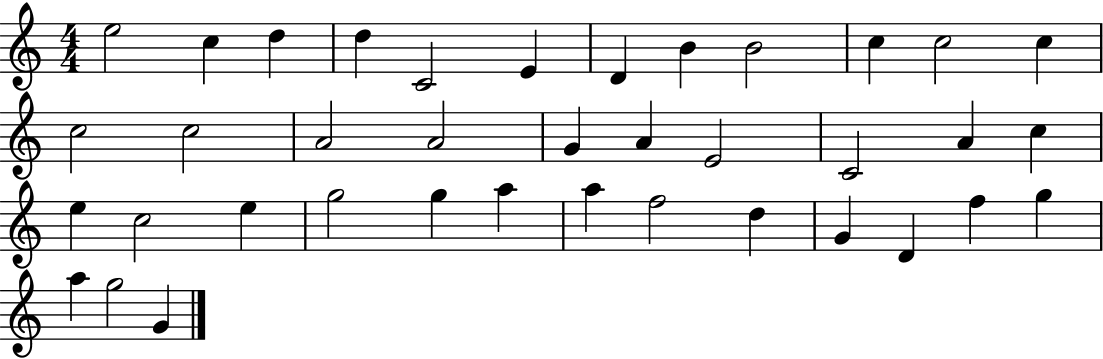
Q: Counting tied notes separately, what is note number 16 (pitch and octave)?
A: A4